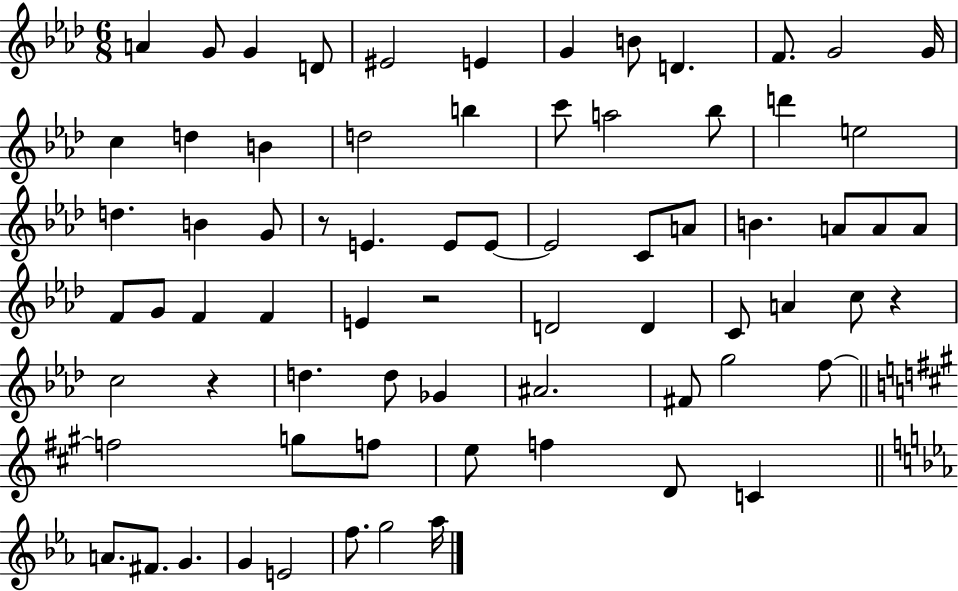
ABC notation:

X:1
T:
M:6/8
L:1/8
K:Ab
=A2 G G2 =D | ^E4 =E2 | G2 =B =D3 | F3/2 G4 G/2 |
c2 =d2 =B2 | =d4 =b2 | c' =a4 b | =d'2 =e4 |
=d3 =B2 G | z =E3 =E =E- | =E4 C =A | =B3 =A =A =A |
F G F2 F2 | =E2 z4 | =D4 =D2 | C =A2 c z2 |
c4 z2 | =d3 =d _G2 | ^A6 | ^F g4 =f- ||
K:A
=f4 =g =f | e =f2 D =C2 ||
K:Eb
=A3/2 ^F3/2 G3 | G2 =E4 | f3/2 g4 a/2 |]